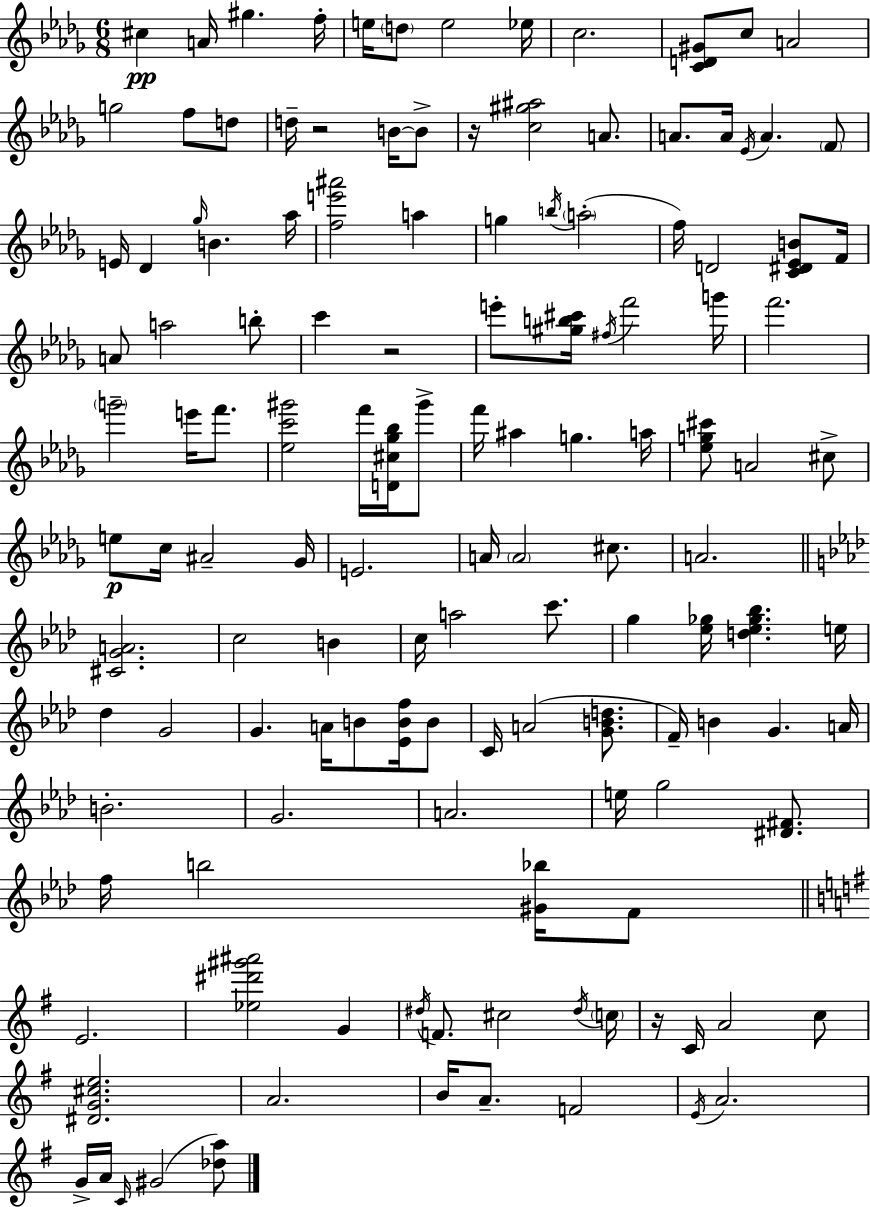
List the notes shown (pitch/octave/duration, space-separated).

C#5/q A4/s G#5/q. F5/s E5/s D5/e E5/h Eb5/s C5/h. [C4,D4,G#4]/e C5/e A4/h G5/h F5/e D5/e D5/s R/h B4/s B4/e R/s [C5,G#5,A#5]/h A4/e. A4/e. A4/s {Eb4/s} A4/q. F4/e E4/s Db4/q {Gb5/s} B4/q. Ab5/s [F5,E6,A#6]/h A5/q G5/q {B5/s} A5/h F5/s D4/h [C4,D#4,Eb4,B4]/e F4/s A4/e A5/h B5/e C6/q R/h E6/e [G#5,B5,C#6]/s {F#5/s} F6/h G6/s F6/h. G6/h E6/s F6/e. [Eb5,C6,G#6]/h F6/s [D4,C#5,Gb5,Bb5]/s G#6/e F6/s A#5/q G5/q. A5/s [Eb5,G5,C#6]/e A4/h C#5/e E5/e C5/s A#4/h Gb4/s E4/h. A4/s A4/h C#5/e. A4/h. [C#4,G4,A4]/h. C5/h B4/q C5/s A5/h C6/e. G5/q [Eb5,Gb5]/s [D5,Eb5,Gb5,Bb5]/q. E5/s Db5/q G4/h G4/q. A4/s B4/e [Eb4,B4,F5]/s B4/e C4/s A4/h [G4,B4,D5]/e. F4/s B4/q G4/q. A4/s B4/h. G4/h. A4/h. E5/s G5/h [D#4,F#4]/e. F5/s B5/h [G#4,Bb5]/s F4/e E4/h. [Eb5,D#6,G#6,A#6]/h G4/q {D#5/s} F4/e. C#5/h {D#5/s} C5/s R/s C4/s A4/h C5/e [D#4,G4,C#5,E5]/h. A4/h. B4/s A4/e. F4/h {E4/s} A4/h. G4/s A4/s {C4/s} G#4/h [Db5,A5]/e